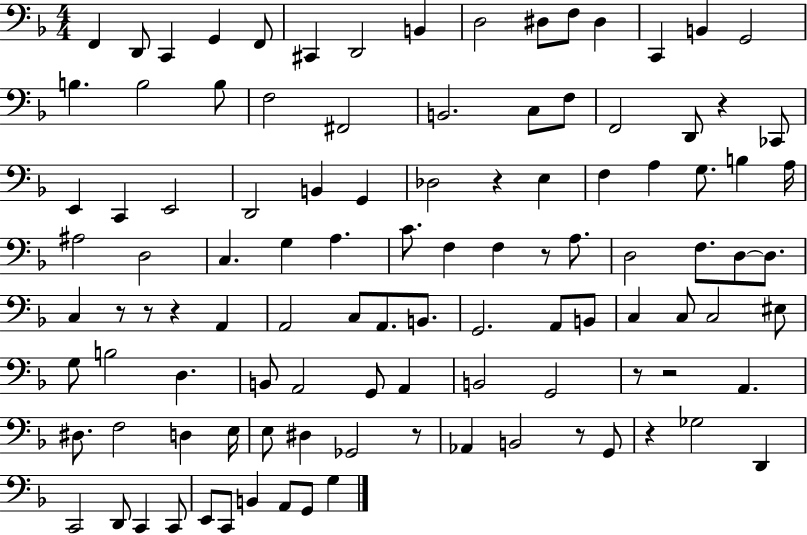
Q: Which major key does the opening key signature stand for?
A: F major